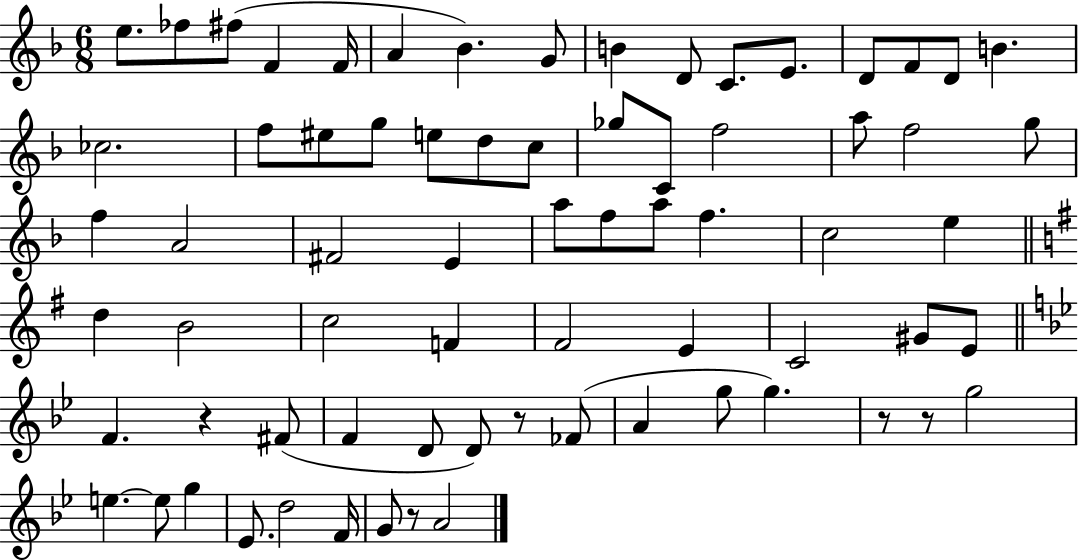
{
  \clef treble
  \numericTimeSignature
  \time 6/8
  \key f \major
  e''8. fes''8 fis''8( f'4 f'16 | a'4 bes'4.) g'8 | b'4 d'8 c'8. e'8. | d'8 f'8 d'8 b'4. | \break ces''2. | f''8 eis''8 g''8 e''8 d''8 c''8 | ges''8 c'8 f''2 | a''8 f''2 g''8 | \break f''4 a'2 | fis'2 e'4 | a''8 f''8 a''8 f''4. | c''2 e''4 | \break \bar "||" \break \key e \minor d''4 b'2 | c''2 f'4 | fis'2 e'4 | c'2 gis'8 e'8 | \break \bar "||" \break \key g \minor f'4. r4 fis'8( | f'4 d'8 d'8) r8 fes'8( | a'4 g''8 g''4.) | r8 r8 g''2 | \break e''4.~ e''8 g''4 | ees'8. d''2 f'16 | g'8 r8 a'2 | \bar "|."
}